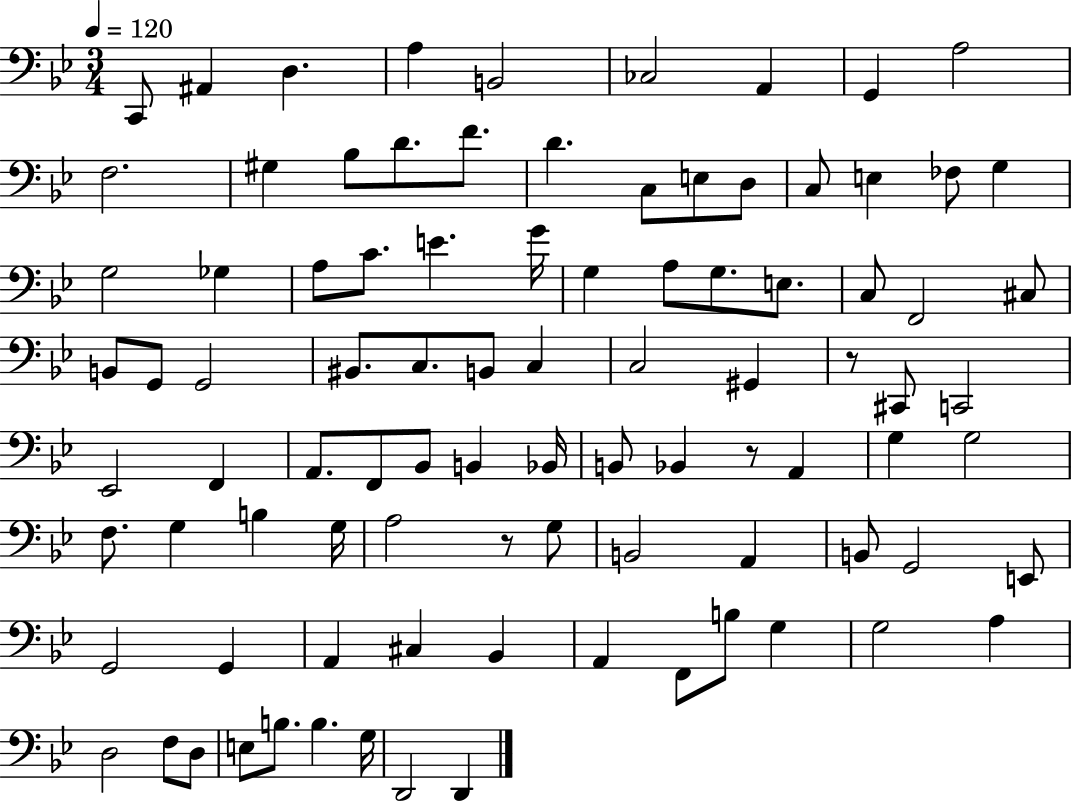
{
  \clef bass
  \numericTimeSignature
  \time 3/4
  \key bes \major
  \tempo 4 = 120
  c,8 ais,4 d4. | a4 b,2 | ces2 a,4 | g,4 a2 | \break f2. | gis4 bes8 d'8. f'8. | d'4. c8 e8 d8 | c8 e4 fes8 g4 | \break g2 ges4 | a8 c'8. e'4. g'16 | g4 a8 g8. e8. | c8 f,2 cis8 | \break b,8 g,8 g,2 | bis,8. c8. b,8 c4 | c2 gis,4 | r8 cis,8 c,2 | \break ees,2 f,4 | a,8. f,8 bes,8 b,4 bes,16 | b,8 bes,4 r8 a,4 | g4 g2 | \break f8. g4 b4 g16 | a2 r8 g8 | b,2 a,4 | b,8 g,2 e,8 | \break g,2 g,4 | a,4 cis4 bes,4 | a,4 f,8 b8 g4 | g2 a4 | \break d2 f8 d8 | e8 b8. b4. g16 | d,2 d,4 | \bar "|."
}